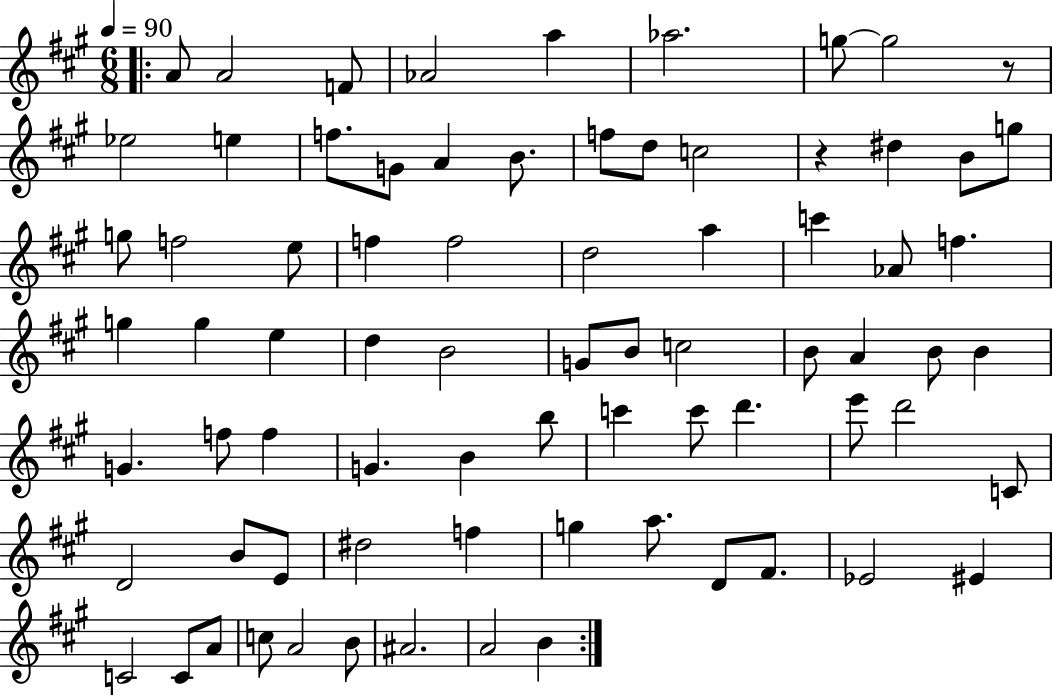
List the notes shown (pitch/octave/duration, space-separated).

A4/e A4/h F4/e Ab4/h A5/q Ab5/h. G5/e G5/h R/e Eb5/h E5/q F5/e. G4/e A4/q B4/e. F5/e D5/e C5/h R/q D#5/q B4/e G5/e G5/e F5/h E5/e F5/q F5/h D5/h A5/q C6/q Ab4/e F5/q. G5/q G5/q E5/q D5/q B4/h G4/e B4/e C5/h B4/e A4/q B4/e B4/q G4/q. F5/e F5/q G4/q. B4/q B5/e C6/q C6/e D6/q. E6/e D6/h C4/e D4/h B4/e E4/e D#5/h F5/q G5/q A5/e. D4/e F#4/e. Eb4/h E#4/q C4/h C4/e A4/e C5/e A4/h B4/e A#4/h. A4/h B4/q